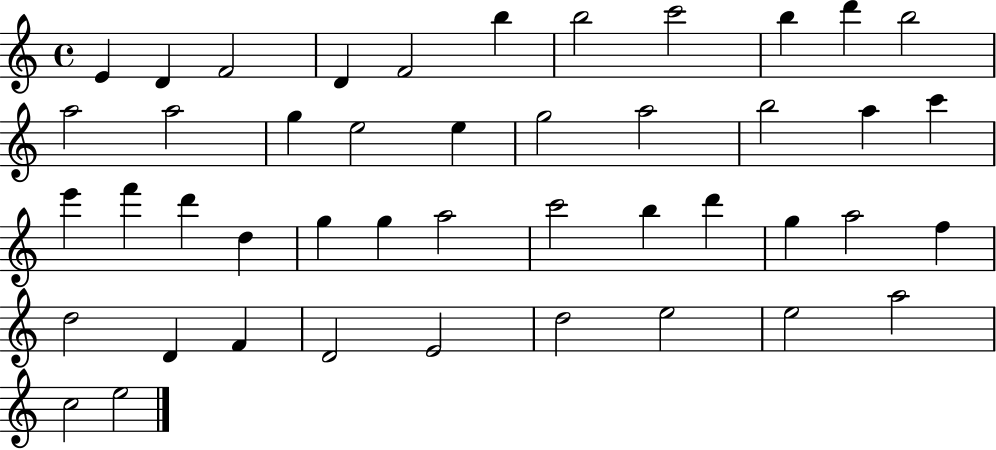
{
  \clef treble
  \time 4/4
  \defaultTimeSignature
  \key c \major
  e'4 d'4 f'2 | d'4 f'2 b''4 | b''2 c'''2 | b''4 d'''4 b''2 | \break a''2 a''2 | g''4 e''2 e''4 | g''2 a''2 | b''2 a''4 c'''4 | \break e'''4 f'''4 d'''4 d''4 | g''4 g''4 a''2 | c'''2 b''4 d'''4 | g''4 a''2 f''4 | \break d''2 d'4 f'4 | d'2 e'2 | d''2 e''2 | e''2 a''2 | \break c''2 e''2 | \bar "|."
}